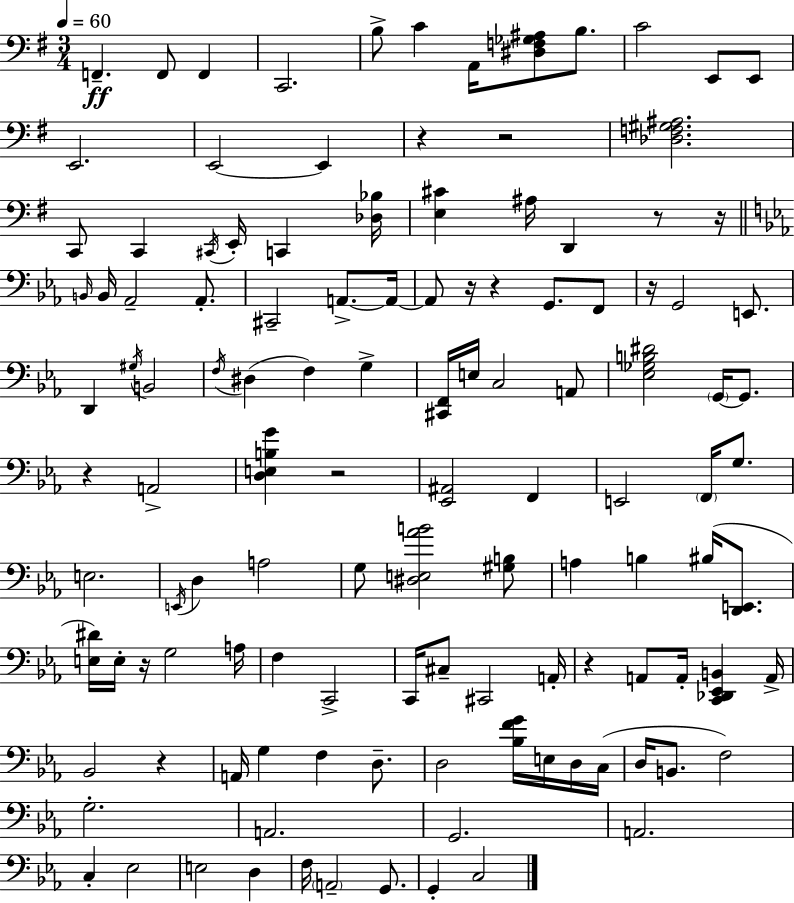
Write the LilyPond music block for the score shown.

{
  \clef bass
  \numericTimeSignature
  \time 3/4
  \key g \major
  \tempo 4 = 60
  f,4.--\ff f,8 f,4 | c,2. | b8-> c'4 a,16 <dis f ges ais>8 b8. | c'2 e,8 e,8 | \break e,2. | e,2~ e,4 | r4 r2 | <des f gis ais>2. | \break c,8 c,4 \acciaccatura { cis,16 } e,16-. c,4 <des bes>16 | <e cis'>4 ais16 d,4 r8 r16 | \bar "||" \break \key c \minor \grace { b,16 } b,16 aes,2-- aes,8.-. | cis,2-- a,8.->~ a,16~ | a,8 r16 r4 g,8. f,8 | r16 g,2 e,8. | \break d,4 \acciaccatura { gis16 } b,2 | \acciaccatura { f16 }( dis4 f4) g4-> | <cis, f,>16 e16 c2 a,8 | <ees ges b dis'>2 \parenthesize g,16~ g,8. | \break r4 a,2-> | <d e b g'>4 r2 | <ees, ais,>2 f,4 | e,2 \parenthesize f,16 g8. | \break e2. | \acciaccatura { e,16 } d4 a2 | g8 <dis e aes' b'>2 <gis b>8 | a4 b4 bis16( <d, e,>8. | \break <e dis'>16) e16-. r16 g2 a16 | f4 c,2-> | c,16 cis8-- cis,2 a,16-. | r4 a,8 a,16-. <c, des, ees, b,>4 a,16-> | \break bes,2 r4 | a,16 g4 f4 d8.-- | d2 <bes f' g'>16 e16 d16 c16( | d16 b,8. f2) | \break g2.-. | a,2. | g,2. | a,2. | \break c4-. ees2 | e2 d4 | f16 \parenthesize a,2-- g,8. | g,4-. c2 | \break \bar "|."
}